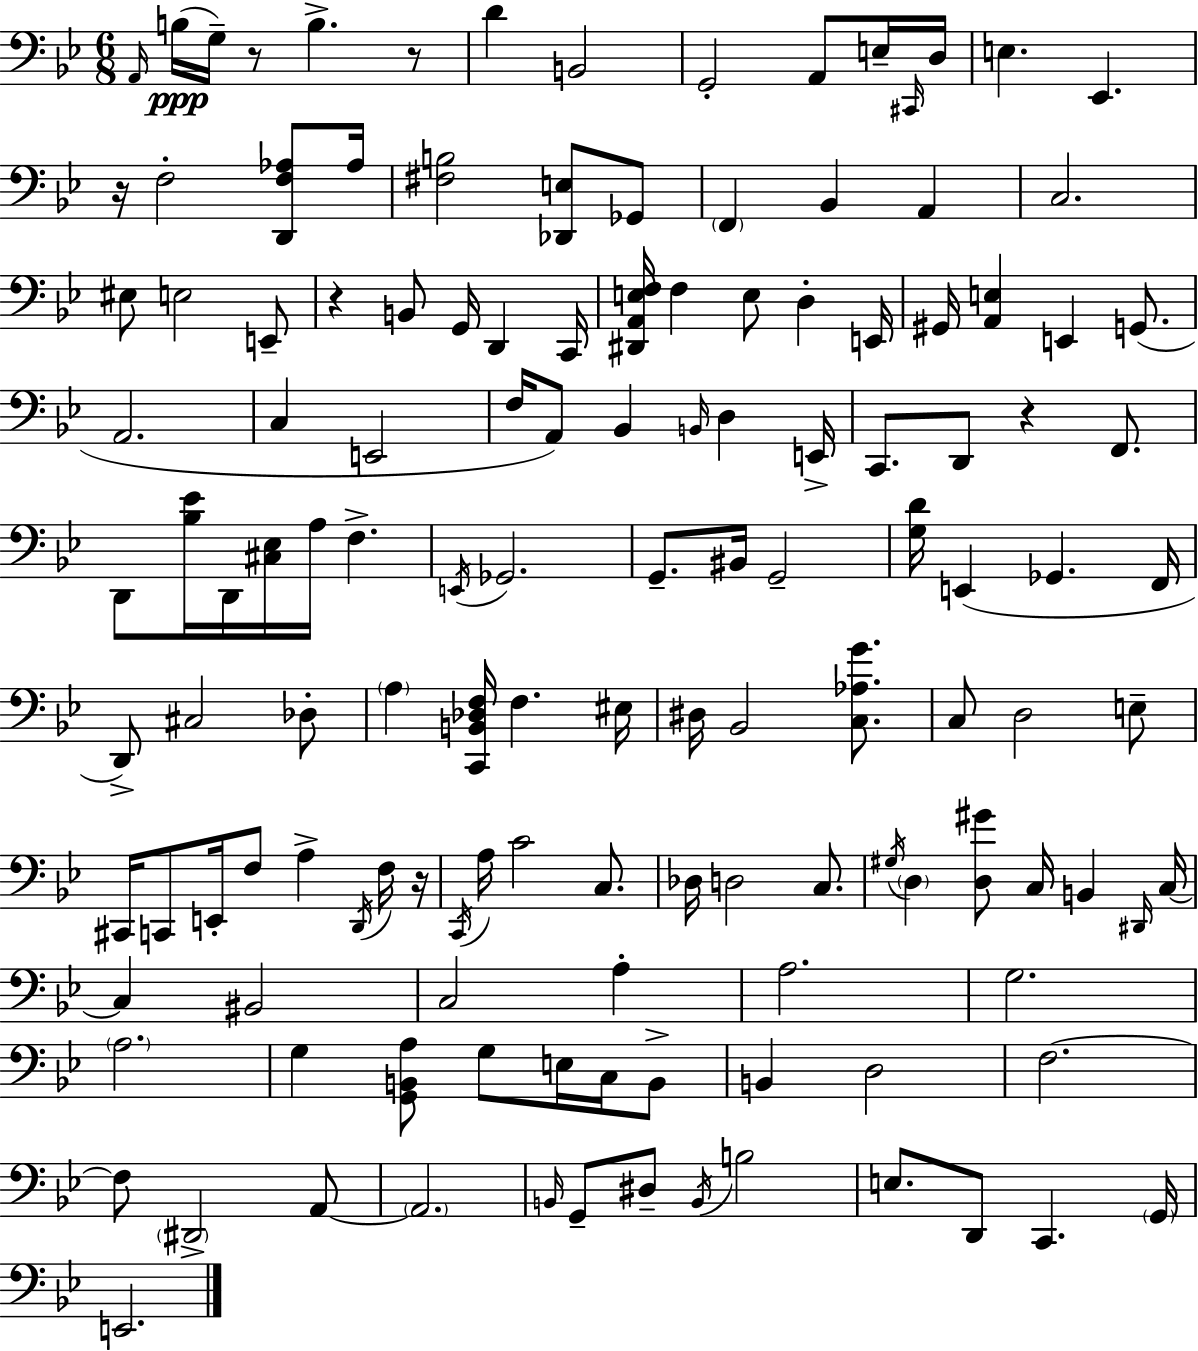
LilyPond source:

{
  \clef bass
  \numericTimeSignature
  \time 6/8
  \key g \minor
  \grace { a,16 }(\ppp b16 g16--) r8 b4.-> r8 | d'4 b,2 | g,2-. a,8 e16-- \grace { cis,16 } d16 | e4. ees,4. | \break r16 f2-. <d, f aes>8 aes16 | <fis b>2 <des, e>8 ges,8 | \parenthesize f,4 bes,4 a,4 | c2. | \break eis8 e2 e,8-- | r4 b,8 g,16 d,4 c,16 | <dis, a, e f>16 f4 e8 d4-. e,16 | gis,16 <a, e>4 e,4 g,8.( | \break a,2. | c4 e,2 | f16 a,8) bes,4 \grace { b,16 } d4 e,16-> | c,8. d,8 r4 f,8. | \break d,8 <bes ees'>16 d,16 <cis ees>16 a16 f4.-> | \acciaccatura { e,16 } ges,2. | g,8.-- bis,16 g,2-- | <g d'>16 e,4( ges,4. f,16 | \break d,8->) cis2 des8-. | \parenthesize a4 <c, b, des f>16 f4. eis16 | dis16 bes,2 <c aes g'>8. | c8 d2 e8-- | \break cis,16 c,8 e,16-. f8 a4-> \acciaccatura { d,16 } f16 r16 | \acciaccatura { c,16 } a16 c'2 c8. | des16 d2 c8. | \acciaccatura { gis16 } \parenthesize d4 <d gis'>8 c16 b,4 \grace { dis,16 } c16~ | \break c4 bis,2 | c2 a4-. | a2. | g2. | \break \parenthesize a2. | g4 <g, b, a>8 g8 e16 c16 b,8-> | b,4 d2 | f2.~ | \break f8 \parenthesize dis,2-> a,8~ | \parenthesize a,2. | \grace { b,16 } g,8-- dis8-- \acciaccatura { b,16 } b2 | e8. d,8 c,4. \parenthesize g,16 | \break e,2. | \bar "|."
}